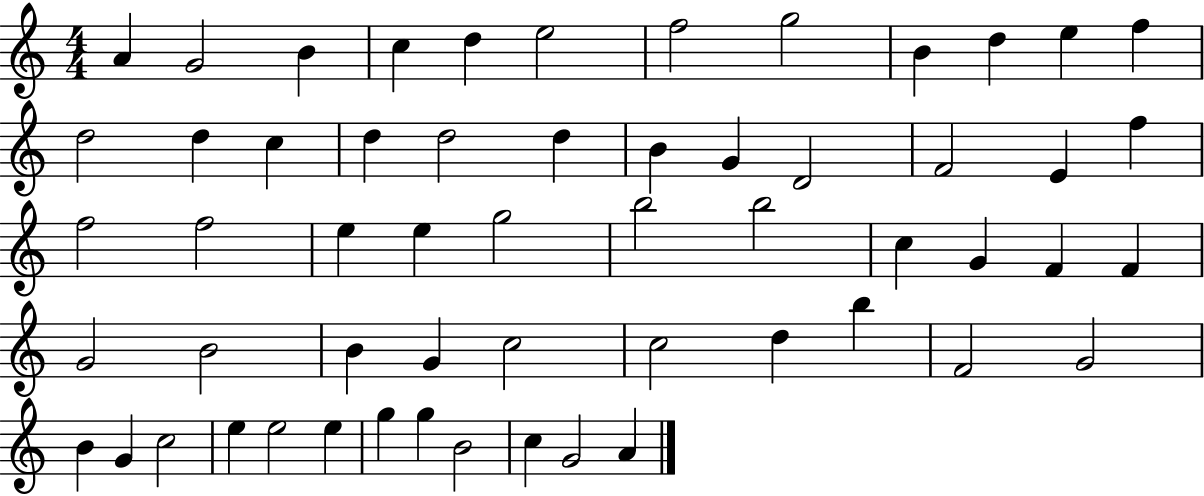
X:1
T:
M:4/4
L:1/8
K:C
A2 G4 B2 | c2 d2 e4 | f4 g4 | B2 d2 e2 f2 |
d4 d2 c2 | d2 d4 d2 | B2 G2 D4 | F4 E2 f2 |
f4 f4 | e2 e2 g4 | b4 b4 | c2 G2 F2 F2 |
G4 B4 | B2 G2 c4 | c4 d2 b2 | F4 G4 |
B2 G2 c4 | e2 e4 e2 | g2 g2 B4 | c2 G4 A2 |]